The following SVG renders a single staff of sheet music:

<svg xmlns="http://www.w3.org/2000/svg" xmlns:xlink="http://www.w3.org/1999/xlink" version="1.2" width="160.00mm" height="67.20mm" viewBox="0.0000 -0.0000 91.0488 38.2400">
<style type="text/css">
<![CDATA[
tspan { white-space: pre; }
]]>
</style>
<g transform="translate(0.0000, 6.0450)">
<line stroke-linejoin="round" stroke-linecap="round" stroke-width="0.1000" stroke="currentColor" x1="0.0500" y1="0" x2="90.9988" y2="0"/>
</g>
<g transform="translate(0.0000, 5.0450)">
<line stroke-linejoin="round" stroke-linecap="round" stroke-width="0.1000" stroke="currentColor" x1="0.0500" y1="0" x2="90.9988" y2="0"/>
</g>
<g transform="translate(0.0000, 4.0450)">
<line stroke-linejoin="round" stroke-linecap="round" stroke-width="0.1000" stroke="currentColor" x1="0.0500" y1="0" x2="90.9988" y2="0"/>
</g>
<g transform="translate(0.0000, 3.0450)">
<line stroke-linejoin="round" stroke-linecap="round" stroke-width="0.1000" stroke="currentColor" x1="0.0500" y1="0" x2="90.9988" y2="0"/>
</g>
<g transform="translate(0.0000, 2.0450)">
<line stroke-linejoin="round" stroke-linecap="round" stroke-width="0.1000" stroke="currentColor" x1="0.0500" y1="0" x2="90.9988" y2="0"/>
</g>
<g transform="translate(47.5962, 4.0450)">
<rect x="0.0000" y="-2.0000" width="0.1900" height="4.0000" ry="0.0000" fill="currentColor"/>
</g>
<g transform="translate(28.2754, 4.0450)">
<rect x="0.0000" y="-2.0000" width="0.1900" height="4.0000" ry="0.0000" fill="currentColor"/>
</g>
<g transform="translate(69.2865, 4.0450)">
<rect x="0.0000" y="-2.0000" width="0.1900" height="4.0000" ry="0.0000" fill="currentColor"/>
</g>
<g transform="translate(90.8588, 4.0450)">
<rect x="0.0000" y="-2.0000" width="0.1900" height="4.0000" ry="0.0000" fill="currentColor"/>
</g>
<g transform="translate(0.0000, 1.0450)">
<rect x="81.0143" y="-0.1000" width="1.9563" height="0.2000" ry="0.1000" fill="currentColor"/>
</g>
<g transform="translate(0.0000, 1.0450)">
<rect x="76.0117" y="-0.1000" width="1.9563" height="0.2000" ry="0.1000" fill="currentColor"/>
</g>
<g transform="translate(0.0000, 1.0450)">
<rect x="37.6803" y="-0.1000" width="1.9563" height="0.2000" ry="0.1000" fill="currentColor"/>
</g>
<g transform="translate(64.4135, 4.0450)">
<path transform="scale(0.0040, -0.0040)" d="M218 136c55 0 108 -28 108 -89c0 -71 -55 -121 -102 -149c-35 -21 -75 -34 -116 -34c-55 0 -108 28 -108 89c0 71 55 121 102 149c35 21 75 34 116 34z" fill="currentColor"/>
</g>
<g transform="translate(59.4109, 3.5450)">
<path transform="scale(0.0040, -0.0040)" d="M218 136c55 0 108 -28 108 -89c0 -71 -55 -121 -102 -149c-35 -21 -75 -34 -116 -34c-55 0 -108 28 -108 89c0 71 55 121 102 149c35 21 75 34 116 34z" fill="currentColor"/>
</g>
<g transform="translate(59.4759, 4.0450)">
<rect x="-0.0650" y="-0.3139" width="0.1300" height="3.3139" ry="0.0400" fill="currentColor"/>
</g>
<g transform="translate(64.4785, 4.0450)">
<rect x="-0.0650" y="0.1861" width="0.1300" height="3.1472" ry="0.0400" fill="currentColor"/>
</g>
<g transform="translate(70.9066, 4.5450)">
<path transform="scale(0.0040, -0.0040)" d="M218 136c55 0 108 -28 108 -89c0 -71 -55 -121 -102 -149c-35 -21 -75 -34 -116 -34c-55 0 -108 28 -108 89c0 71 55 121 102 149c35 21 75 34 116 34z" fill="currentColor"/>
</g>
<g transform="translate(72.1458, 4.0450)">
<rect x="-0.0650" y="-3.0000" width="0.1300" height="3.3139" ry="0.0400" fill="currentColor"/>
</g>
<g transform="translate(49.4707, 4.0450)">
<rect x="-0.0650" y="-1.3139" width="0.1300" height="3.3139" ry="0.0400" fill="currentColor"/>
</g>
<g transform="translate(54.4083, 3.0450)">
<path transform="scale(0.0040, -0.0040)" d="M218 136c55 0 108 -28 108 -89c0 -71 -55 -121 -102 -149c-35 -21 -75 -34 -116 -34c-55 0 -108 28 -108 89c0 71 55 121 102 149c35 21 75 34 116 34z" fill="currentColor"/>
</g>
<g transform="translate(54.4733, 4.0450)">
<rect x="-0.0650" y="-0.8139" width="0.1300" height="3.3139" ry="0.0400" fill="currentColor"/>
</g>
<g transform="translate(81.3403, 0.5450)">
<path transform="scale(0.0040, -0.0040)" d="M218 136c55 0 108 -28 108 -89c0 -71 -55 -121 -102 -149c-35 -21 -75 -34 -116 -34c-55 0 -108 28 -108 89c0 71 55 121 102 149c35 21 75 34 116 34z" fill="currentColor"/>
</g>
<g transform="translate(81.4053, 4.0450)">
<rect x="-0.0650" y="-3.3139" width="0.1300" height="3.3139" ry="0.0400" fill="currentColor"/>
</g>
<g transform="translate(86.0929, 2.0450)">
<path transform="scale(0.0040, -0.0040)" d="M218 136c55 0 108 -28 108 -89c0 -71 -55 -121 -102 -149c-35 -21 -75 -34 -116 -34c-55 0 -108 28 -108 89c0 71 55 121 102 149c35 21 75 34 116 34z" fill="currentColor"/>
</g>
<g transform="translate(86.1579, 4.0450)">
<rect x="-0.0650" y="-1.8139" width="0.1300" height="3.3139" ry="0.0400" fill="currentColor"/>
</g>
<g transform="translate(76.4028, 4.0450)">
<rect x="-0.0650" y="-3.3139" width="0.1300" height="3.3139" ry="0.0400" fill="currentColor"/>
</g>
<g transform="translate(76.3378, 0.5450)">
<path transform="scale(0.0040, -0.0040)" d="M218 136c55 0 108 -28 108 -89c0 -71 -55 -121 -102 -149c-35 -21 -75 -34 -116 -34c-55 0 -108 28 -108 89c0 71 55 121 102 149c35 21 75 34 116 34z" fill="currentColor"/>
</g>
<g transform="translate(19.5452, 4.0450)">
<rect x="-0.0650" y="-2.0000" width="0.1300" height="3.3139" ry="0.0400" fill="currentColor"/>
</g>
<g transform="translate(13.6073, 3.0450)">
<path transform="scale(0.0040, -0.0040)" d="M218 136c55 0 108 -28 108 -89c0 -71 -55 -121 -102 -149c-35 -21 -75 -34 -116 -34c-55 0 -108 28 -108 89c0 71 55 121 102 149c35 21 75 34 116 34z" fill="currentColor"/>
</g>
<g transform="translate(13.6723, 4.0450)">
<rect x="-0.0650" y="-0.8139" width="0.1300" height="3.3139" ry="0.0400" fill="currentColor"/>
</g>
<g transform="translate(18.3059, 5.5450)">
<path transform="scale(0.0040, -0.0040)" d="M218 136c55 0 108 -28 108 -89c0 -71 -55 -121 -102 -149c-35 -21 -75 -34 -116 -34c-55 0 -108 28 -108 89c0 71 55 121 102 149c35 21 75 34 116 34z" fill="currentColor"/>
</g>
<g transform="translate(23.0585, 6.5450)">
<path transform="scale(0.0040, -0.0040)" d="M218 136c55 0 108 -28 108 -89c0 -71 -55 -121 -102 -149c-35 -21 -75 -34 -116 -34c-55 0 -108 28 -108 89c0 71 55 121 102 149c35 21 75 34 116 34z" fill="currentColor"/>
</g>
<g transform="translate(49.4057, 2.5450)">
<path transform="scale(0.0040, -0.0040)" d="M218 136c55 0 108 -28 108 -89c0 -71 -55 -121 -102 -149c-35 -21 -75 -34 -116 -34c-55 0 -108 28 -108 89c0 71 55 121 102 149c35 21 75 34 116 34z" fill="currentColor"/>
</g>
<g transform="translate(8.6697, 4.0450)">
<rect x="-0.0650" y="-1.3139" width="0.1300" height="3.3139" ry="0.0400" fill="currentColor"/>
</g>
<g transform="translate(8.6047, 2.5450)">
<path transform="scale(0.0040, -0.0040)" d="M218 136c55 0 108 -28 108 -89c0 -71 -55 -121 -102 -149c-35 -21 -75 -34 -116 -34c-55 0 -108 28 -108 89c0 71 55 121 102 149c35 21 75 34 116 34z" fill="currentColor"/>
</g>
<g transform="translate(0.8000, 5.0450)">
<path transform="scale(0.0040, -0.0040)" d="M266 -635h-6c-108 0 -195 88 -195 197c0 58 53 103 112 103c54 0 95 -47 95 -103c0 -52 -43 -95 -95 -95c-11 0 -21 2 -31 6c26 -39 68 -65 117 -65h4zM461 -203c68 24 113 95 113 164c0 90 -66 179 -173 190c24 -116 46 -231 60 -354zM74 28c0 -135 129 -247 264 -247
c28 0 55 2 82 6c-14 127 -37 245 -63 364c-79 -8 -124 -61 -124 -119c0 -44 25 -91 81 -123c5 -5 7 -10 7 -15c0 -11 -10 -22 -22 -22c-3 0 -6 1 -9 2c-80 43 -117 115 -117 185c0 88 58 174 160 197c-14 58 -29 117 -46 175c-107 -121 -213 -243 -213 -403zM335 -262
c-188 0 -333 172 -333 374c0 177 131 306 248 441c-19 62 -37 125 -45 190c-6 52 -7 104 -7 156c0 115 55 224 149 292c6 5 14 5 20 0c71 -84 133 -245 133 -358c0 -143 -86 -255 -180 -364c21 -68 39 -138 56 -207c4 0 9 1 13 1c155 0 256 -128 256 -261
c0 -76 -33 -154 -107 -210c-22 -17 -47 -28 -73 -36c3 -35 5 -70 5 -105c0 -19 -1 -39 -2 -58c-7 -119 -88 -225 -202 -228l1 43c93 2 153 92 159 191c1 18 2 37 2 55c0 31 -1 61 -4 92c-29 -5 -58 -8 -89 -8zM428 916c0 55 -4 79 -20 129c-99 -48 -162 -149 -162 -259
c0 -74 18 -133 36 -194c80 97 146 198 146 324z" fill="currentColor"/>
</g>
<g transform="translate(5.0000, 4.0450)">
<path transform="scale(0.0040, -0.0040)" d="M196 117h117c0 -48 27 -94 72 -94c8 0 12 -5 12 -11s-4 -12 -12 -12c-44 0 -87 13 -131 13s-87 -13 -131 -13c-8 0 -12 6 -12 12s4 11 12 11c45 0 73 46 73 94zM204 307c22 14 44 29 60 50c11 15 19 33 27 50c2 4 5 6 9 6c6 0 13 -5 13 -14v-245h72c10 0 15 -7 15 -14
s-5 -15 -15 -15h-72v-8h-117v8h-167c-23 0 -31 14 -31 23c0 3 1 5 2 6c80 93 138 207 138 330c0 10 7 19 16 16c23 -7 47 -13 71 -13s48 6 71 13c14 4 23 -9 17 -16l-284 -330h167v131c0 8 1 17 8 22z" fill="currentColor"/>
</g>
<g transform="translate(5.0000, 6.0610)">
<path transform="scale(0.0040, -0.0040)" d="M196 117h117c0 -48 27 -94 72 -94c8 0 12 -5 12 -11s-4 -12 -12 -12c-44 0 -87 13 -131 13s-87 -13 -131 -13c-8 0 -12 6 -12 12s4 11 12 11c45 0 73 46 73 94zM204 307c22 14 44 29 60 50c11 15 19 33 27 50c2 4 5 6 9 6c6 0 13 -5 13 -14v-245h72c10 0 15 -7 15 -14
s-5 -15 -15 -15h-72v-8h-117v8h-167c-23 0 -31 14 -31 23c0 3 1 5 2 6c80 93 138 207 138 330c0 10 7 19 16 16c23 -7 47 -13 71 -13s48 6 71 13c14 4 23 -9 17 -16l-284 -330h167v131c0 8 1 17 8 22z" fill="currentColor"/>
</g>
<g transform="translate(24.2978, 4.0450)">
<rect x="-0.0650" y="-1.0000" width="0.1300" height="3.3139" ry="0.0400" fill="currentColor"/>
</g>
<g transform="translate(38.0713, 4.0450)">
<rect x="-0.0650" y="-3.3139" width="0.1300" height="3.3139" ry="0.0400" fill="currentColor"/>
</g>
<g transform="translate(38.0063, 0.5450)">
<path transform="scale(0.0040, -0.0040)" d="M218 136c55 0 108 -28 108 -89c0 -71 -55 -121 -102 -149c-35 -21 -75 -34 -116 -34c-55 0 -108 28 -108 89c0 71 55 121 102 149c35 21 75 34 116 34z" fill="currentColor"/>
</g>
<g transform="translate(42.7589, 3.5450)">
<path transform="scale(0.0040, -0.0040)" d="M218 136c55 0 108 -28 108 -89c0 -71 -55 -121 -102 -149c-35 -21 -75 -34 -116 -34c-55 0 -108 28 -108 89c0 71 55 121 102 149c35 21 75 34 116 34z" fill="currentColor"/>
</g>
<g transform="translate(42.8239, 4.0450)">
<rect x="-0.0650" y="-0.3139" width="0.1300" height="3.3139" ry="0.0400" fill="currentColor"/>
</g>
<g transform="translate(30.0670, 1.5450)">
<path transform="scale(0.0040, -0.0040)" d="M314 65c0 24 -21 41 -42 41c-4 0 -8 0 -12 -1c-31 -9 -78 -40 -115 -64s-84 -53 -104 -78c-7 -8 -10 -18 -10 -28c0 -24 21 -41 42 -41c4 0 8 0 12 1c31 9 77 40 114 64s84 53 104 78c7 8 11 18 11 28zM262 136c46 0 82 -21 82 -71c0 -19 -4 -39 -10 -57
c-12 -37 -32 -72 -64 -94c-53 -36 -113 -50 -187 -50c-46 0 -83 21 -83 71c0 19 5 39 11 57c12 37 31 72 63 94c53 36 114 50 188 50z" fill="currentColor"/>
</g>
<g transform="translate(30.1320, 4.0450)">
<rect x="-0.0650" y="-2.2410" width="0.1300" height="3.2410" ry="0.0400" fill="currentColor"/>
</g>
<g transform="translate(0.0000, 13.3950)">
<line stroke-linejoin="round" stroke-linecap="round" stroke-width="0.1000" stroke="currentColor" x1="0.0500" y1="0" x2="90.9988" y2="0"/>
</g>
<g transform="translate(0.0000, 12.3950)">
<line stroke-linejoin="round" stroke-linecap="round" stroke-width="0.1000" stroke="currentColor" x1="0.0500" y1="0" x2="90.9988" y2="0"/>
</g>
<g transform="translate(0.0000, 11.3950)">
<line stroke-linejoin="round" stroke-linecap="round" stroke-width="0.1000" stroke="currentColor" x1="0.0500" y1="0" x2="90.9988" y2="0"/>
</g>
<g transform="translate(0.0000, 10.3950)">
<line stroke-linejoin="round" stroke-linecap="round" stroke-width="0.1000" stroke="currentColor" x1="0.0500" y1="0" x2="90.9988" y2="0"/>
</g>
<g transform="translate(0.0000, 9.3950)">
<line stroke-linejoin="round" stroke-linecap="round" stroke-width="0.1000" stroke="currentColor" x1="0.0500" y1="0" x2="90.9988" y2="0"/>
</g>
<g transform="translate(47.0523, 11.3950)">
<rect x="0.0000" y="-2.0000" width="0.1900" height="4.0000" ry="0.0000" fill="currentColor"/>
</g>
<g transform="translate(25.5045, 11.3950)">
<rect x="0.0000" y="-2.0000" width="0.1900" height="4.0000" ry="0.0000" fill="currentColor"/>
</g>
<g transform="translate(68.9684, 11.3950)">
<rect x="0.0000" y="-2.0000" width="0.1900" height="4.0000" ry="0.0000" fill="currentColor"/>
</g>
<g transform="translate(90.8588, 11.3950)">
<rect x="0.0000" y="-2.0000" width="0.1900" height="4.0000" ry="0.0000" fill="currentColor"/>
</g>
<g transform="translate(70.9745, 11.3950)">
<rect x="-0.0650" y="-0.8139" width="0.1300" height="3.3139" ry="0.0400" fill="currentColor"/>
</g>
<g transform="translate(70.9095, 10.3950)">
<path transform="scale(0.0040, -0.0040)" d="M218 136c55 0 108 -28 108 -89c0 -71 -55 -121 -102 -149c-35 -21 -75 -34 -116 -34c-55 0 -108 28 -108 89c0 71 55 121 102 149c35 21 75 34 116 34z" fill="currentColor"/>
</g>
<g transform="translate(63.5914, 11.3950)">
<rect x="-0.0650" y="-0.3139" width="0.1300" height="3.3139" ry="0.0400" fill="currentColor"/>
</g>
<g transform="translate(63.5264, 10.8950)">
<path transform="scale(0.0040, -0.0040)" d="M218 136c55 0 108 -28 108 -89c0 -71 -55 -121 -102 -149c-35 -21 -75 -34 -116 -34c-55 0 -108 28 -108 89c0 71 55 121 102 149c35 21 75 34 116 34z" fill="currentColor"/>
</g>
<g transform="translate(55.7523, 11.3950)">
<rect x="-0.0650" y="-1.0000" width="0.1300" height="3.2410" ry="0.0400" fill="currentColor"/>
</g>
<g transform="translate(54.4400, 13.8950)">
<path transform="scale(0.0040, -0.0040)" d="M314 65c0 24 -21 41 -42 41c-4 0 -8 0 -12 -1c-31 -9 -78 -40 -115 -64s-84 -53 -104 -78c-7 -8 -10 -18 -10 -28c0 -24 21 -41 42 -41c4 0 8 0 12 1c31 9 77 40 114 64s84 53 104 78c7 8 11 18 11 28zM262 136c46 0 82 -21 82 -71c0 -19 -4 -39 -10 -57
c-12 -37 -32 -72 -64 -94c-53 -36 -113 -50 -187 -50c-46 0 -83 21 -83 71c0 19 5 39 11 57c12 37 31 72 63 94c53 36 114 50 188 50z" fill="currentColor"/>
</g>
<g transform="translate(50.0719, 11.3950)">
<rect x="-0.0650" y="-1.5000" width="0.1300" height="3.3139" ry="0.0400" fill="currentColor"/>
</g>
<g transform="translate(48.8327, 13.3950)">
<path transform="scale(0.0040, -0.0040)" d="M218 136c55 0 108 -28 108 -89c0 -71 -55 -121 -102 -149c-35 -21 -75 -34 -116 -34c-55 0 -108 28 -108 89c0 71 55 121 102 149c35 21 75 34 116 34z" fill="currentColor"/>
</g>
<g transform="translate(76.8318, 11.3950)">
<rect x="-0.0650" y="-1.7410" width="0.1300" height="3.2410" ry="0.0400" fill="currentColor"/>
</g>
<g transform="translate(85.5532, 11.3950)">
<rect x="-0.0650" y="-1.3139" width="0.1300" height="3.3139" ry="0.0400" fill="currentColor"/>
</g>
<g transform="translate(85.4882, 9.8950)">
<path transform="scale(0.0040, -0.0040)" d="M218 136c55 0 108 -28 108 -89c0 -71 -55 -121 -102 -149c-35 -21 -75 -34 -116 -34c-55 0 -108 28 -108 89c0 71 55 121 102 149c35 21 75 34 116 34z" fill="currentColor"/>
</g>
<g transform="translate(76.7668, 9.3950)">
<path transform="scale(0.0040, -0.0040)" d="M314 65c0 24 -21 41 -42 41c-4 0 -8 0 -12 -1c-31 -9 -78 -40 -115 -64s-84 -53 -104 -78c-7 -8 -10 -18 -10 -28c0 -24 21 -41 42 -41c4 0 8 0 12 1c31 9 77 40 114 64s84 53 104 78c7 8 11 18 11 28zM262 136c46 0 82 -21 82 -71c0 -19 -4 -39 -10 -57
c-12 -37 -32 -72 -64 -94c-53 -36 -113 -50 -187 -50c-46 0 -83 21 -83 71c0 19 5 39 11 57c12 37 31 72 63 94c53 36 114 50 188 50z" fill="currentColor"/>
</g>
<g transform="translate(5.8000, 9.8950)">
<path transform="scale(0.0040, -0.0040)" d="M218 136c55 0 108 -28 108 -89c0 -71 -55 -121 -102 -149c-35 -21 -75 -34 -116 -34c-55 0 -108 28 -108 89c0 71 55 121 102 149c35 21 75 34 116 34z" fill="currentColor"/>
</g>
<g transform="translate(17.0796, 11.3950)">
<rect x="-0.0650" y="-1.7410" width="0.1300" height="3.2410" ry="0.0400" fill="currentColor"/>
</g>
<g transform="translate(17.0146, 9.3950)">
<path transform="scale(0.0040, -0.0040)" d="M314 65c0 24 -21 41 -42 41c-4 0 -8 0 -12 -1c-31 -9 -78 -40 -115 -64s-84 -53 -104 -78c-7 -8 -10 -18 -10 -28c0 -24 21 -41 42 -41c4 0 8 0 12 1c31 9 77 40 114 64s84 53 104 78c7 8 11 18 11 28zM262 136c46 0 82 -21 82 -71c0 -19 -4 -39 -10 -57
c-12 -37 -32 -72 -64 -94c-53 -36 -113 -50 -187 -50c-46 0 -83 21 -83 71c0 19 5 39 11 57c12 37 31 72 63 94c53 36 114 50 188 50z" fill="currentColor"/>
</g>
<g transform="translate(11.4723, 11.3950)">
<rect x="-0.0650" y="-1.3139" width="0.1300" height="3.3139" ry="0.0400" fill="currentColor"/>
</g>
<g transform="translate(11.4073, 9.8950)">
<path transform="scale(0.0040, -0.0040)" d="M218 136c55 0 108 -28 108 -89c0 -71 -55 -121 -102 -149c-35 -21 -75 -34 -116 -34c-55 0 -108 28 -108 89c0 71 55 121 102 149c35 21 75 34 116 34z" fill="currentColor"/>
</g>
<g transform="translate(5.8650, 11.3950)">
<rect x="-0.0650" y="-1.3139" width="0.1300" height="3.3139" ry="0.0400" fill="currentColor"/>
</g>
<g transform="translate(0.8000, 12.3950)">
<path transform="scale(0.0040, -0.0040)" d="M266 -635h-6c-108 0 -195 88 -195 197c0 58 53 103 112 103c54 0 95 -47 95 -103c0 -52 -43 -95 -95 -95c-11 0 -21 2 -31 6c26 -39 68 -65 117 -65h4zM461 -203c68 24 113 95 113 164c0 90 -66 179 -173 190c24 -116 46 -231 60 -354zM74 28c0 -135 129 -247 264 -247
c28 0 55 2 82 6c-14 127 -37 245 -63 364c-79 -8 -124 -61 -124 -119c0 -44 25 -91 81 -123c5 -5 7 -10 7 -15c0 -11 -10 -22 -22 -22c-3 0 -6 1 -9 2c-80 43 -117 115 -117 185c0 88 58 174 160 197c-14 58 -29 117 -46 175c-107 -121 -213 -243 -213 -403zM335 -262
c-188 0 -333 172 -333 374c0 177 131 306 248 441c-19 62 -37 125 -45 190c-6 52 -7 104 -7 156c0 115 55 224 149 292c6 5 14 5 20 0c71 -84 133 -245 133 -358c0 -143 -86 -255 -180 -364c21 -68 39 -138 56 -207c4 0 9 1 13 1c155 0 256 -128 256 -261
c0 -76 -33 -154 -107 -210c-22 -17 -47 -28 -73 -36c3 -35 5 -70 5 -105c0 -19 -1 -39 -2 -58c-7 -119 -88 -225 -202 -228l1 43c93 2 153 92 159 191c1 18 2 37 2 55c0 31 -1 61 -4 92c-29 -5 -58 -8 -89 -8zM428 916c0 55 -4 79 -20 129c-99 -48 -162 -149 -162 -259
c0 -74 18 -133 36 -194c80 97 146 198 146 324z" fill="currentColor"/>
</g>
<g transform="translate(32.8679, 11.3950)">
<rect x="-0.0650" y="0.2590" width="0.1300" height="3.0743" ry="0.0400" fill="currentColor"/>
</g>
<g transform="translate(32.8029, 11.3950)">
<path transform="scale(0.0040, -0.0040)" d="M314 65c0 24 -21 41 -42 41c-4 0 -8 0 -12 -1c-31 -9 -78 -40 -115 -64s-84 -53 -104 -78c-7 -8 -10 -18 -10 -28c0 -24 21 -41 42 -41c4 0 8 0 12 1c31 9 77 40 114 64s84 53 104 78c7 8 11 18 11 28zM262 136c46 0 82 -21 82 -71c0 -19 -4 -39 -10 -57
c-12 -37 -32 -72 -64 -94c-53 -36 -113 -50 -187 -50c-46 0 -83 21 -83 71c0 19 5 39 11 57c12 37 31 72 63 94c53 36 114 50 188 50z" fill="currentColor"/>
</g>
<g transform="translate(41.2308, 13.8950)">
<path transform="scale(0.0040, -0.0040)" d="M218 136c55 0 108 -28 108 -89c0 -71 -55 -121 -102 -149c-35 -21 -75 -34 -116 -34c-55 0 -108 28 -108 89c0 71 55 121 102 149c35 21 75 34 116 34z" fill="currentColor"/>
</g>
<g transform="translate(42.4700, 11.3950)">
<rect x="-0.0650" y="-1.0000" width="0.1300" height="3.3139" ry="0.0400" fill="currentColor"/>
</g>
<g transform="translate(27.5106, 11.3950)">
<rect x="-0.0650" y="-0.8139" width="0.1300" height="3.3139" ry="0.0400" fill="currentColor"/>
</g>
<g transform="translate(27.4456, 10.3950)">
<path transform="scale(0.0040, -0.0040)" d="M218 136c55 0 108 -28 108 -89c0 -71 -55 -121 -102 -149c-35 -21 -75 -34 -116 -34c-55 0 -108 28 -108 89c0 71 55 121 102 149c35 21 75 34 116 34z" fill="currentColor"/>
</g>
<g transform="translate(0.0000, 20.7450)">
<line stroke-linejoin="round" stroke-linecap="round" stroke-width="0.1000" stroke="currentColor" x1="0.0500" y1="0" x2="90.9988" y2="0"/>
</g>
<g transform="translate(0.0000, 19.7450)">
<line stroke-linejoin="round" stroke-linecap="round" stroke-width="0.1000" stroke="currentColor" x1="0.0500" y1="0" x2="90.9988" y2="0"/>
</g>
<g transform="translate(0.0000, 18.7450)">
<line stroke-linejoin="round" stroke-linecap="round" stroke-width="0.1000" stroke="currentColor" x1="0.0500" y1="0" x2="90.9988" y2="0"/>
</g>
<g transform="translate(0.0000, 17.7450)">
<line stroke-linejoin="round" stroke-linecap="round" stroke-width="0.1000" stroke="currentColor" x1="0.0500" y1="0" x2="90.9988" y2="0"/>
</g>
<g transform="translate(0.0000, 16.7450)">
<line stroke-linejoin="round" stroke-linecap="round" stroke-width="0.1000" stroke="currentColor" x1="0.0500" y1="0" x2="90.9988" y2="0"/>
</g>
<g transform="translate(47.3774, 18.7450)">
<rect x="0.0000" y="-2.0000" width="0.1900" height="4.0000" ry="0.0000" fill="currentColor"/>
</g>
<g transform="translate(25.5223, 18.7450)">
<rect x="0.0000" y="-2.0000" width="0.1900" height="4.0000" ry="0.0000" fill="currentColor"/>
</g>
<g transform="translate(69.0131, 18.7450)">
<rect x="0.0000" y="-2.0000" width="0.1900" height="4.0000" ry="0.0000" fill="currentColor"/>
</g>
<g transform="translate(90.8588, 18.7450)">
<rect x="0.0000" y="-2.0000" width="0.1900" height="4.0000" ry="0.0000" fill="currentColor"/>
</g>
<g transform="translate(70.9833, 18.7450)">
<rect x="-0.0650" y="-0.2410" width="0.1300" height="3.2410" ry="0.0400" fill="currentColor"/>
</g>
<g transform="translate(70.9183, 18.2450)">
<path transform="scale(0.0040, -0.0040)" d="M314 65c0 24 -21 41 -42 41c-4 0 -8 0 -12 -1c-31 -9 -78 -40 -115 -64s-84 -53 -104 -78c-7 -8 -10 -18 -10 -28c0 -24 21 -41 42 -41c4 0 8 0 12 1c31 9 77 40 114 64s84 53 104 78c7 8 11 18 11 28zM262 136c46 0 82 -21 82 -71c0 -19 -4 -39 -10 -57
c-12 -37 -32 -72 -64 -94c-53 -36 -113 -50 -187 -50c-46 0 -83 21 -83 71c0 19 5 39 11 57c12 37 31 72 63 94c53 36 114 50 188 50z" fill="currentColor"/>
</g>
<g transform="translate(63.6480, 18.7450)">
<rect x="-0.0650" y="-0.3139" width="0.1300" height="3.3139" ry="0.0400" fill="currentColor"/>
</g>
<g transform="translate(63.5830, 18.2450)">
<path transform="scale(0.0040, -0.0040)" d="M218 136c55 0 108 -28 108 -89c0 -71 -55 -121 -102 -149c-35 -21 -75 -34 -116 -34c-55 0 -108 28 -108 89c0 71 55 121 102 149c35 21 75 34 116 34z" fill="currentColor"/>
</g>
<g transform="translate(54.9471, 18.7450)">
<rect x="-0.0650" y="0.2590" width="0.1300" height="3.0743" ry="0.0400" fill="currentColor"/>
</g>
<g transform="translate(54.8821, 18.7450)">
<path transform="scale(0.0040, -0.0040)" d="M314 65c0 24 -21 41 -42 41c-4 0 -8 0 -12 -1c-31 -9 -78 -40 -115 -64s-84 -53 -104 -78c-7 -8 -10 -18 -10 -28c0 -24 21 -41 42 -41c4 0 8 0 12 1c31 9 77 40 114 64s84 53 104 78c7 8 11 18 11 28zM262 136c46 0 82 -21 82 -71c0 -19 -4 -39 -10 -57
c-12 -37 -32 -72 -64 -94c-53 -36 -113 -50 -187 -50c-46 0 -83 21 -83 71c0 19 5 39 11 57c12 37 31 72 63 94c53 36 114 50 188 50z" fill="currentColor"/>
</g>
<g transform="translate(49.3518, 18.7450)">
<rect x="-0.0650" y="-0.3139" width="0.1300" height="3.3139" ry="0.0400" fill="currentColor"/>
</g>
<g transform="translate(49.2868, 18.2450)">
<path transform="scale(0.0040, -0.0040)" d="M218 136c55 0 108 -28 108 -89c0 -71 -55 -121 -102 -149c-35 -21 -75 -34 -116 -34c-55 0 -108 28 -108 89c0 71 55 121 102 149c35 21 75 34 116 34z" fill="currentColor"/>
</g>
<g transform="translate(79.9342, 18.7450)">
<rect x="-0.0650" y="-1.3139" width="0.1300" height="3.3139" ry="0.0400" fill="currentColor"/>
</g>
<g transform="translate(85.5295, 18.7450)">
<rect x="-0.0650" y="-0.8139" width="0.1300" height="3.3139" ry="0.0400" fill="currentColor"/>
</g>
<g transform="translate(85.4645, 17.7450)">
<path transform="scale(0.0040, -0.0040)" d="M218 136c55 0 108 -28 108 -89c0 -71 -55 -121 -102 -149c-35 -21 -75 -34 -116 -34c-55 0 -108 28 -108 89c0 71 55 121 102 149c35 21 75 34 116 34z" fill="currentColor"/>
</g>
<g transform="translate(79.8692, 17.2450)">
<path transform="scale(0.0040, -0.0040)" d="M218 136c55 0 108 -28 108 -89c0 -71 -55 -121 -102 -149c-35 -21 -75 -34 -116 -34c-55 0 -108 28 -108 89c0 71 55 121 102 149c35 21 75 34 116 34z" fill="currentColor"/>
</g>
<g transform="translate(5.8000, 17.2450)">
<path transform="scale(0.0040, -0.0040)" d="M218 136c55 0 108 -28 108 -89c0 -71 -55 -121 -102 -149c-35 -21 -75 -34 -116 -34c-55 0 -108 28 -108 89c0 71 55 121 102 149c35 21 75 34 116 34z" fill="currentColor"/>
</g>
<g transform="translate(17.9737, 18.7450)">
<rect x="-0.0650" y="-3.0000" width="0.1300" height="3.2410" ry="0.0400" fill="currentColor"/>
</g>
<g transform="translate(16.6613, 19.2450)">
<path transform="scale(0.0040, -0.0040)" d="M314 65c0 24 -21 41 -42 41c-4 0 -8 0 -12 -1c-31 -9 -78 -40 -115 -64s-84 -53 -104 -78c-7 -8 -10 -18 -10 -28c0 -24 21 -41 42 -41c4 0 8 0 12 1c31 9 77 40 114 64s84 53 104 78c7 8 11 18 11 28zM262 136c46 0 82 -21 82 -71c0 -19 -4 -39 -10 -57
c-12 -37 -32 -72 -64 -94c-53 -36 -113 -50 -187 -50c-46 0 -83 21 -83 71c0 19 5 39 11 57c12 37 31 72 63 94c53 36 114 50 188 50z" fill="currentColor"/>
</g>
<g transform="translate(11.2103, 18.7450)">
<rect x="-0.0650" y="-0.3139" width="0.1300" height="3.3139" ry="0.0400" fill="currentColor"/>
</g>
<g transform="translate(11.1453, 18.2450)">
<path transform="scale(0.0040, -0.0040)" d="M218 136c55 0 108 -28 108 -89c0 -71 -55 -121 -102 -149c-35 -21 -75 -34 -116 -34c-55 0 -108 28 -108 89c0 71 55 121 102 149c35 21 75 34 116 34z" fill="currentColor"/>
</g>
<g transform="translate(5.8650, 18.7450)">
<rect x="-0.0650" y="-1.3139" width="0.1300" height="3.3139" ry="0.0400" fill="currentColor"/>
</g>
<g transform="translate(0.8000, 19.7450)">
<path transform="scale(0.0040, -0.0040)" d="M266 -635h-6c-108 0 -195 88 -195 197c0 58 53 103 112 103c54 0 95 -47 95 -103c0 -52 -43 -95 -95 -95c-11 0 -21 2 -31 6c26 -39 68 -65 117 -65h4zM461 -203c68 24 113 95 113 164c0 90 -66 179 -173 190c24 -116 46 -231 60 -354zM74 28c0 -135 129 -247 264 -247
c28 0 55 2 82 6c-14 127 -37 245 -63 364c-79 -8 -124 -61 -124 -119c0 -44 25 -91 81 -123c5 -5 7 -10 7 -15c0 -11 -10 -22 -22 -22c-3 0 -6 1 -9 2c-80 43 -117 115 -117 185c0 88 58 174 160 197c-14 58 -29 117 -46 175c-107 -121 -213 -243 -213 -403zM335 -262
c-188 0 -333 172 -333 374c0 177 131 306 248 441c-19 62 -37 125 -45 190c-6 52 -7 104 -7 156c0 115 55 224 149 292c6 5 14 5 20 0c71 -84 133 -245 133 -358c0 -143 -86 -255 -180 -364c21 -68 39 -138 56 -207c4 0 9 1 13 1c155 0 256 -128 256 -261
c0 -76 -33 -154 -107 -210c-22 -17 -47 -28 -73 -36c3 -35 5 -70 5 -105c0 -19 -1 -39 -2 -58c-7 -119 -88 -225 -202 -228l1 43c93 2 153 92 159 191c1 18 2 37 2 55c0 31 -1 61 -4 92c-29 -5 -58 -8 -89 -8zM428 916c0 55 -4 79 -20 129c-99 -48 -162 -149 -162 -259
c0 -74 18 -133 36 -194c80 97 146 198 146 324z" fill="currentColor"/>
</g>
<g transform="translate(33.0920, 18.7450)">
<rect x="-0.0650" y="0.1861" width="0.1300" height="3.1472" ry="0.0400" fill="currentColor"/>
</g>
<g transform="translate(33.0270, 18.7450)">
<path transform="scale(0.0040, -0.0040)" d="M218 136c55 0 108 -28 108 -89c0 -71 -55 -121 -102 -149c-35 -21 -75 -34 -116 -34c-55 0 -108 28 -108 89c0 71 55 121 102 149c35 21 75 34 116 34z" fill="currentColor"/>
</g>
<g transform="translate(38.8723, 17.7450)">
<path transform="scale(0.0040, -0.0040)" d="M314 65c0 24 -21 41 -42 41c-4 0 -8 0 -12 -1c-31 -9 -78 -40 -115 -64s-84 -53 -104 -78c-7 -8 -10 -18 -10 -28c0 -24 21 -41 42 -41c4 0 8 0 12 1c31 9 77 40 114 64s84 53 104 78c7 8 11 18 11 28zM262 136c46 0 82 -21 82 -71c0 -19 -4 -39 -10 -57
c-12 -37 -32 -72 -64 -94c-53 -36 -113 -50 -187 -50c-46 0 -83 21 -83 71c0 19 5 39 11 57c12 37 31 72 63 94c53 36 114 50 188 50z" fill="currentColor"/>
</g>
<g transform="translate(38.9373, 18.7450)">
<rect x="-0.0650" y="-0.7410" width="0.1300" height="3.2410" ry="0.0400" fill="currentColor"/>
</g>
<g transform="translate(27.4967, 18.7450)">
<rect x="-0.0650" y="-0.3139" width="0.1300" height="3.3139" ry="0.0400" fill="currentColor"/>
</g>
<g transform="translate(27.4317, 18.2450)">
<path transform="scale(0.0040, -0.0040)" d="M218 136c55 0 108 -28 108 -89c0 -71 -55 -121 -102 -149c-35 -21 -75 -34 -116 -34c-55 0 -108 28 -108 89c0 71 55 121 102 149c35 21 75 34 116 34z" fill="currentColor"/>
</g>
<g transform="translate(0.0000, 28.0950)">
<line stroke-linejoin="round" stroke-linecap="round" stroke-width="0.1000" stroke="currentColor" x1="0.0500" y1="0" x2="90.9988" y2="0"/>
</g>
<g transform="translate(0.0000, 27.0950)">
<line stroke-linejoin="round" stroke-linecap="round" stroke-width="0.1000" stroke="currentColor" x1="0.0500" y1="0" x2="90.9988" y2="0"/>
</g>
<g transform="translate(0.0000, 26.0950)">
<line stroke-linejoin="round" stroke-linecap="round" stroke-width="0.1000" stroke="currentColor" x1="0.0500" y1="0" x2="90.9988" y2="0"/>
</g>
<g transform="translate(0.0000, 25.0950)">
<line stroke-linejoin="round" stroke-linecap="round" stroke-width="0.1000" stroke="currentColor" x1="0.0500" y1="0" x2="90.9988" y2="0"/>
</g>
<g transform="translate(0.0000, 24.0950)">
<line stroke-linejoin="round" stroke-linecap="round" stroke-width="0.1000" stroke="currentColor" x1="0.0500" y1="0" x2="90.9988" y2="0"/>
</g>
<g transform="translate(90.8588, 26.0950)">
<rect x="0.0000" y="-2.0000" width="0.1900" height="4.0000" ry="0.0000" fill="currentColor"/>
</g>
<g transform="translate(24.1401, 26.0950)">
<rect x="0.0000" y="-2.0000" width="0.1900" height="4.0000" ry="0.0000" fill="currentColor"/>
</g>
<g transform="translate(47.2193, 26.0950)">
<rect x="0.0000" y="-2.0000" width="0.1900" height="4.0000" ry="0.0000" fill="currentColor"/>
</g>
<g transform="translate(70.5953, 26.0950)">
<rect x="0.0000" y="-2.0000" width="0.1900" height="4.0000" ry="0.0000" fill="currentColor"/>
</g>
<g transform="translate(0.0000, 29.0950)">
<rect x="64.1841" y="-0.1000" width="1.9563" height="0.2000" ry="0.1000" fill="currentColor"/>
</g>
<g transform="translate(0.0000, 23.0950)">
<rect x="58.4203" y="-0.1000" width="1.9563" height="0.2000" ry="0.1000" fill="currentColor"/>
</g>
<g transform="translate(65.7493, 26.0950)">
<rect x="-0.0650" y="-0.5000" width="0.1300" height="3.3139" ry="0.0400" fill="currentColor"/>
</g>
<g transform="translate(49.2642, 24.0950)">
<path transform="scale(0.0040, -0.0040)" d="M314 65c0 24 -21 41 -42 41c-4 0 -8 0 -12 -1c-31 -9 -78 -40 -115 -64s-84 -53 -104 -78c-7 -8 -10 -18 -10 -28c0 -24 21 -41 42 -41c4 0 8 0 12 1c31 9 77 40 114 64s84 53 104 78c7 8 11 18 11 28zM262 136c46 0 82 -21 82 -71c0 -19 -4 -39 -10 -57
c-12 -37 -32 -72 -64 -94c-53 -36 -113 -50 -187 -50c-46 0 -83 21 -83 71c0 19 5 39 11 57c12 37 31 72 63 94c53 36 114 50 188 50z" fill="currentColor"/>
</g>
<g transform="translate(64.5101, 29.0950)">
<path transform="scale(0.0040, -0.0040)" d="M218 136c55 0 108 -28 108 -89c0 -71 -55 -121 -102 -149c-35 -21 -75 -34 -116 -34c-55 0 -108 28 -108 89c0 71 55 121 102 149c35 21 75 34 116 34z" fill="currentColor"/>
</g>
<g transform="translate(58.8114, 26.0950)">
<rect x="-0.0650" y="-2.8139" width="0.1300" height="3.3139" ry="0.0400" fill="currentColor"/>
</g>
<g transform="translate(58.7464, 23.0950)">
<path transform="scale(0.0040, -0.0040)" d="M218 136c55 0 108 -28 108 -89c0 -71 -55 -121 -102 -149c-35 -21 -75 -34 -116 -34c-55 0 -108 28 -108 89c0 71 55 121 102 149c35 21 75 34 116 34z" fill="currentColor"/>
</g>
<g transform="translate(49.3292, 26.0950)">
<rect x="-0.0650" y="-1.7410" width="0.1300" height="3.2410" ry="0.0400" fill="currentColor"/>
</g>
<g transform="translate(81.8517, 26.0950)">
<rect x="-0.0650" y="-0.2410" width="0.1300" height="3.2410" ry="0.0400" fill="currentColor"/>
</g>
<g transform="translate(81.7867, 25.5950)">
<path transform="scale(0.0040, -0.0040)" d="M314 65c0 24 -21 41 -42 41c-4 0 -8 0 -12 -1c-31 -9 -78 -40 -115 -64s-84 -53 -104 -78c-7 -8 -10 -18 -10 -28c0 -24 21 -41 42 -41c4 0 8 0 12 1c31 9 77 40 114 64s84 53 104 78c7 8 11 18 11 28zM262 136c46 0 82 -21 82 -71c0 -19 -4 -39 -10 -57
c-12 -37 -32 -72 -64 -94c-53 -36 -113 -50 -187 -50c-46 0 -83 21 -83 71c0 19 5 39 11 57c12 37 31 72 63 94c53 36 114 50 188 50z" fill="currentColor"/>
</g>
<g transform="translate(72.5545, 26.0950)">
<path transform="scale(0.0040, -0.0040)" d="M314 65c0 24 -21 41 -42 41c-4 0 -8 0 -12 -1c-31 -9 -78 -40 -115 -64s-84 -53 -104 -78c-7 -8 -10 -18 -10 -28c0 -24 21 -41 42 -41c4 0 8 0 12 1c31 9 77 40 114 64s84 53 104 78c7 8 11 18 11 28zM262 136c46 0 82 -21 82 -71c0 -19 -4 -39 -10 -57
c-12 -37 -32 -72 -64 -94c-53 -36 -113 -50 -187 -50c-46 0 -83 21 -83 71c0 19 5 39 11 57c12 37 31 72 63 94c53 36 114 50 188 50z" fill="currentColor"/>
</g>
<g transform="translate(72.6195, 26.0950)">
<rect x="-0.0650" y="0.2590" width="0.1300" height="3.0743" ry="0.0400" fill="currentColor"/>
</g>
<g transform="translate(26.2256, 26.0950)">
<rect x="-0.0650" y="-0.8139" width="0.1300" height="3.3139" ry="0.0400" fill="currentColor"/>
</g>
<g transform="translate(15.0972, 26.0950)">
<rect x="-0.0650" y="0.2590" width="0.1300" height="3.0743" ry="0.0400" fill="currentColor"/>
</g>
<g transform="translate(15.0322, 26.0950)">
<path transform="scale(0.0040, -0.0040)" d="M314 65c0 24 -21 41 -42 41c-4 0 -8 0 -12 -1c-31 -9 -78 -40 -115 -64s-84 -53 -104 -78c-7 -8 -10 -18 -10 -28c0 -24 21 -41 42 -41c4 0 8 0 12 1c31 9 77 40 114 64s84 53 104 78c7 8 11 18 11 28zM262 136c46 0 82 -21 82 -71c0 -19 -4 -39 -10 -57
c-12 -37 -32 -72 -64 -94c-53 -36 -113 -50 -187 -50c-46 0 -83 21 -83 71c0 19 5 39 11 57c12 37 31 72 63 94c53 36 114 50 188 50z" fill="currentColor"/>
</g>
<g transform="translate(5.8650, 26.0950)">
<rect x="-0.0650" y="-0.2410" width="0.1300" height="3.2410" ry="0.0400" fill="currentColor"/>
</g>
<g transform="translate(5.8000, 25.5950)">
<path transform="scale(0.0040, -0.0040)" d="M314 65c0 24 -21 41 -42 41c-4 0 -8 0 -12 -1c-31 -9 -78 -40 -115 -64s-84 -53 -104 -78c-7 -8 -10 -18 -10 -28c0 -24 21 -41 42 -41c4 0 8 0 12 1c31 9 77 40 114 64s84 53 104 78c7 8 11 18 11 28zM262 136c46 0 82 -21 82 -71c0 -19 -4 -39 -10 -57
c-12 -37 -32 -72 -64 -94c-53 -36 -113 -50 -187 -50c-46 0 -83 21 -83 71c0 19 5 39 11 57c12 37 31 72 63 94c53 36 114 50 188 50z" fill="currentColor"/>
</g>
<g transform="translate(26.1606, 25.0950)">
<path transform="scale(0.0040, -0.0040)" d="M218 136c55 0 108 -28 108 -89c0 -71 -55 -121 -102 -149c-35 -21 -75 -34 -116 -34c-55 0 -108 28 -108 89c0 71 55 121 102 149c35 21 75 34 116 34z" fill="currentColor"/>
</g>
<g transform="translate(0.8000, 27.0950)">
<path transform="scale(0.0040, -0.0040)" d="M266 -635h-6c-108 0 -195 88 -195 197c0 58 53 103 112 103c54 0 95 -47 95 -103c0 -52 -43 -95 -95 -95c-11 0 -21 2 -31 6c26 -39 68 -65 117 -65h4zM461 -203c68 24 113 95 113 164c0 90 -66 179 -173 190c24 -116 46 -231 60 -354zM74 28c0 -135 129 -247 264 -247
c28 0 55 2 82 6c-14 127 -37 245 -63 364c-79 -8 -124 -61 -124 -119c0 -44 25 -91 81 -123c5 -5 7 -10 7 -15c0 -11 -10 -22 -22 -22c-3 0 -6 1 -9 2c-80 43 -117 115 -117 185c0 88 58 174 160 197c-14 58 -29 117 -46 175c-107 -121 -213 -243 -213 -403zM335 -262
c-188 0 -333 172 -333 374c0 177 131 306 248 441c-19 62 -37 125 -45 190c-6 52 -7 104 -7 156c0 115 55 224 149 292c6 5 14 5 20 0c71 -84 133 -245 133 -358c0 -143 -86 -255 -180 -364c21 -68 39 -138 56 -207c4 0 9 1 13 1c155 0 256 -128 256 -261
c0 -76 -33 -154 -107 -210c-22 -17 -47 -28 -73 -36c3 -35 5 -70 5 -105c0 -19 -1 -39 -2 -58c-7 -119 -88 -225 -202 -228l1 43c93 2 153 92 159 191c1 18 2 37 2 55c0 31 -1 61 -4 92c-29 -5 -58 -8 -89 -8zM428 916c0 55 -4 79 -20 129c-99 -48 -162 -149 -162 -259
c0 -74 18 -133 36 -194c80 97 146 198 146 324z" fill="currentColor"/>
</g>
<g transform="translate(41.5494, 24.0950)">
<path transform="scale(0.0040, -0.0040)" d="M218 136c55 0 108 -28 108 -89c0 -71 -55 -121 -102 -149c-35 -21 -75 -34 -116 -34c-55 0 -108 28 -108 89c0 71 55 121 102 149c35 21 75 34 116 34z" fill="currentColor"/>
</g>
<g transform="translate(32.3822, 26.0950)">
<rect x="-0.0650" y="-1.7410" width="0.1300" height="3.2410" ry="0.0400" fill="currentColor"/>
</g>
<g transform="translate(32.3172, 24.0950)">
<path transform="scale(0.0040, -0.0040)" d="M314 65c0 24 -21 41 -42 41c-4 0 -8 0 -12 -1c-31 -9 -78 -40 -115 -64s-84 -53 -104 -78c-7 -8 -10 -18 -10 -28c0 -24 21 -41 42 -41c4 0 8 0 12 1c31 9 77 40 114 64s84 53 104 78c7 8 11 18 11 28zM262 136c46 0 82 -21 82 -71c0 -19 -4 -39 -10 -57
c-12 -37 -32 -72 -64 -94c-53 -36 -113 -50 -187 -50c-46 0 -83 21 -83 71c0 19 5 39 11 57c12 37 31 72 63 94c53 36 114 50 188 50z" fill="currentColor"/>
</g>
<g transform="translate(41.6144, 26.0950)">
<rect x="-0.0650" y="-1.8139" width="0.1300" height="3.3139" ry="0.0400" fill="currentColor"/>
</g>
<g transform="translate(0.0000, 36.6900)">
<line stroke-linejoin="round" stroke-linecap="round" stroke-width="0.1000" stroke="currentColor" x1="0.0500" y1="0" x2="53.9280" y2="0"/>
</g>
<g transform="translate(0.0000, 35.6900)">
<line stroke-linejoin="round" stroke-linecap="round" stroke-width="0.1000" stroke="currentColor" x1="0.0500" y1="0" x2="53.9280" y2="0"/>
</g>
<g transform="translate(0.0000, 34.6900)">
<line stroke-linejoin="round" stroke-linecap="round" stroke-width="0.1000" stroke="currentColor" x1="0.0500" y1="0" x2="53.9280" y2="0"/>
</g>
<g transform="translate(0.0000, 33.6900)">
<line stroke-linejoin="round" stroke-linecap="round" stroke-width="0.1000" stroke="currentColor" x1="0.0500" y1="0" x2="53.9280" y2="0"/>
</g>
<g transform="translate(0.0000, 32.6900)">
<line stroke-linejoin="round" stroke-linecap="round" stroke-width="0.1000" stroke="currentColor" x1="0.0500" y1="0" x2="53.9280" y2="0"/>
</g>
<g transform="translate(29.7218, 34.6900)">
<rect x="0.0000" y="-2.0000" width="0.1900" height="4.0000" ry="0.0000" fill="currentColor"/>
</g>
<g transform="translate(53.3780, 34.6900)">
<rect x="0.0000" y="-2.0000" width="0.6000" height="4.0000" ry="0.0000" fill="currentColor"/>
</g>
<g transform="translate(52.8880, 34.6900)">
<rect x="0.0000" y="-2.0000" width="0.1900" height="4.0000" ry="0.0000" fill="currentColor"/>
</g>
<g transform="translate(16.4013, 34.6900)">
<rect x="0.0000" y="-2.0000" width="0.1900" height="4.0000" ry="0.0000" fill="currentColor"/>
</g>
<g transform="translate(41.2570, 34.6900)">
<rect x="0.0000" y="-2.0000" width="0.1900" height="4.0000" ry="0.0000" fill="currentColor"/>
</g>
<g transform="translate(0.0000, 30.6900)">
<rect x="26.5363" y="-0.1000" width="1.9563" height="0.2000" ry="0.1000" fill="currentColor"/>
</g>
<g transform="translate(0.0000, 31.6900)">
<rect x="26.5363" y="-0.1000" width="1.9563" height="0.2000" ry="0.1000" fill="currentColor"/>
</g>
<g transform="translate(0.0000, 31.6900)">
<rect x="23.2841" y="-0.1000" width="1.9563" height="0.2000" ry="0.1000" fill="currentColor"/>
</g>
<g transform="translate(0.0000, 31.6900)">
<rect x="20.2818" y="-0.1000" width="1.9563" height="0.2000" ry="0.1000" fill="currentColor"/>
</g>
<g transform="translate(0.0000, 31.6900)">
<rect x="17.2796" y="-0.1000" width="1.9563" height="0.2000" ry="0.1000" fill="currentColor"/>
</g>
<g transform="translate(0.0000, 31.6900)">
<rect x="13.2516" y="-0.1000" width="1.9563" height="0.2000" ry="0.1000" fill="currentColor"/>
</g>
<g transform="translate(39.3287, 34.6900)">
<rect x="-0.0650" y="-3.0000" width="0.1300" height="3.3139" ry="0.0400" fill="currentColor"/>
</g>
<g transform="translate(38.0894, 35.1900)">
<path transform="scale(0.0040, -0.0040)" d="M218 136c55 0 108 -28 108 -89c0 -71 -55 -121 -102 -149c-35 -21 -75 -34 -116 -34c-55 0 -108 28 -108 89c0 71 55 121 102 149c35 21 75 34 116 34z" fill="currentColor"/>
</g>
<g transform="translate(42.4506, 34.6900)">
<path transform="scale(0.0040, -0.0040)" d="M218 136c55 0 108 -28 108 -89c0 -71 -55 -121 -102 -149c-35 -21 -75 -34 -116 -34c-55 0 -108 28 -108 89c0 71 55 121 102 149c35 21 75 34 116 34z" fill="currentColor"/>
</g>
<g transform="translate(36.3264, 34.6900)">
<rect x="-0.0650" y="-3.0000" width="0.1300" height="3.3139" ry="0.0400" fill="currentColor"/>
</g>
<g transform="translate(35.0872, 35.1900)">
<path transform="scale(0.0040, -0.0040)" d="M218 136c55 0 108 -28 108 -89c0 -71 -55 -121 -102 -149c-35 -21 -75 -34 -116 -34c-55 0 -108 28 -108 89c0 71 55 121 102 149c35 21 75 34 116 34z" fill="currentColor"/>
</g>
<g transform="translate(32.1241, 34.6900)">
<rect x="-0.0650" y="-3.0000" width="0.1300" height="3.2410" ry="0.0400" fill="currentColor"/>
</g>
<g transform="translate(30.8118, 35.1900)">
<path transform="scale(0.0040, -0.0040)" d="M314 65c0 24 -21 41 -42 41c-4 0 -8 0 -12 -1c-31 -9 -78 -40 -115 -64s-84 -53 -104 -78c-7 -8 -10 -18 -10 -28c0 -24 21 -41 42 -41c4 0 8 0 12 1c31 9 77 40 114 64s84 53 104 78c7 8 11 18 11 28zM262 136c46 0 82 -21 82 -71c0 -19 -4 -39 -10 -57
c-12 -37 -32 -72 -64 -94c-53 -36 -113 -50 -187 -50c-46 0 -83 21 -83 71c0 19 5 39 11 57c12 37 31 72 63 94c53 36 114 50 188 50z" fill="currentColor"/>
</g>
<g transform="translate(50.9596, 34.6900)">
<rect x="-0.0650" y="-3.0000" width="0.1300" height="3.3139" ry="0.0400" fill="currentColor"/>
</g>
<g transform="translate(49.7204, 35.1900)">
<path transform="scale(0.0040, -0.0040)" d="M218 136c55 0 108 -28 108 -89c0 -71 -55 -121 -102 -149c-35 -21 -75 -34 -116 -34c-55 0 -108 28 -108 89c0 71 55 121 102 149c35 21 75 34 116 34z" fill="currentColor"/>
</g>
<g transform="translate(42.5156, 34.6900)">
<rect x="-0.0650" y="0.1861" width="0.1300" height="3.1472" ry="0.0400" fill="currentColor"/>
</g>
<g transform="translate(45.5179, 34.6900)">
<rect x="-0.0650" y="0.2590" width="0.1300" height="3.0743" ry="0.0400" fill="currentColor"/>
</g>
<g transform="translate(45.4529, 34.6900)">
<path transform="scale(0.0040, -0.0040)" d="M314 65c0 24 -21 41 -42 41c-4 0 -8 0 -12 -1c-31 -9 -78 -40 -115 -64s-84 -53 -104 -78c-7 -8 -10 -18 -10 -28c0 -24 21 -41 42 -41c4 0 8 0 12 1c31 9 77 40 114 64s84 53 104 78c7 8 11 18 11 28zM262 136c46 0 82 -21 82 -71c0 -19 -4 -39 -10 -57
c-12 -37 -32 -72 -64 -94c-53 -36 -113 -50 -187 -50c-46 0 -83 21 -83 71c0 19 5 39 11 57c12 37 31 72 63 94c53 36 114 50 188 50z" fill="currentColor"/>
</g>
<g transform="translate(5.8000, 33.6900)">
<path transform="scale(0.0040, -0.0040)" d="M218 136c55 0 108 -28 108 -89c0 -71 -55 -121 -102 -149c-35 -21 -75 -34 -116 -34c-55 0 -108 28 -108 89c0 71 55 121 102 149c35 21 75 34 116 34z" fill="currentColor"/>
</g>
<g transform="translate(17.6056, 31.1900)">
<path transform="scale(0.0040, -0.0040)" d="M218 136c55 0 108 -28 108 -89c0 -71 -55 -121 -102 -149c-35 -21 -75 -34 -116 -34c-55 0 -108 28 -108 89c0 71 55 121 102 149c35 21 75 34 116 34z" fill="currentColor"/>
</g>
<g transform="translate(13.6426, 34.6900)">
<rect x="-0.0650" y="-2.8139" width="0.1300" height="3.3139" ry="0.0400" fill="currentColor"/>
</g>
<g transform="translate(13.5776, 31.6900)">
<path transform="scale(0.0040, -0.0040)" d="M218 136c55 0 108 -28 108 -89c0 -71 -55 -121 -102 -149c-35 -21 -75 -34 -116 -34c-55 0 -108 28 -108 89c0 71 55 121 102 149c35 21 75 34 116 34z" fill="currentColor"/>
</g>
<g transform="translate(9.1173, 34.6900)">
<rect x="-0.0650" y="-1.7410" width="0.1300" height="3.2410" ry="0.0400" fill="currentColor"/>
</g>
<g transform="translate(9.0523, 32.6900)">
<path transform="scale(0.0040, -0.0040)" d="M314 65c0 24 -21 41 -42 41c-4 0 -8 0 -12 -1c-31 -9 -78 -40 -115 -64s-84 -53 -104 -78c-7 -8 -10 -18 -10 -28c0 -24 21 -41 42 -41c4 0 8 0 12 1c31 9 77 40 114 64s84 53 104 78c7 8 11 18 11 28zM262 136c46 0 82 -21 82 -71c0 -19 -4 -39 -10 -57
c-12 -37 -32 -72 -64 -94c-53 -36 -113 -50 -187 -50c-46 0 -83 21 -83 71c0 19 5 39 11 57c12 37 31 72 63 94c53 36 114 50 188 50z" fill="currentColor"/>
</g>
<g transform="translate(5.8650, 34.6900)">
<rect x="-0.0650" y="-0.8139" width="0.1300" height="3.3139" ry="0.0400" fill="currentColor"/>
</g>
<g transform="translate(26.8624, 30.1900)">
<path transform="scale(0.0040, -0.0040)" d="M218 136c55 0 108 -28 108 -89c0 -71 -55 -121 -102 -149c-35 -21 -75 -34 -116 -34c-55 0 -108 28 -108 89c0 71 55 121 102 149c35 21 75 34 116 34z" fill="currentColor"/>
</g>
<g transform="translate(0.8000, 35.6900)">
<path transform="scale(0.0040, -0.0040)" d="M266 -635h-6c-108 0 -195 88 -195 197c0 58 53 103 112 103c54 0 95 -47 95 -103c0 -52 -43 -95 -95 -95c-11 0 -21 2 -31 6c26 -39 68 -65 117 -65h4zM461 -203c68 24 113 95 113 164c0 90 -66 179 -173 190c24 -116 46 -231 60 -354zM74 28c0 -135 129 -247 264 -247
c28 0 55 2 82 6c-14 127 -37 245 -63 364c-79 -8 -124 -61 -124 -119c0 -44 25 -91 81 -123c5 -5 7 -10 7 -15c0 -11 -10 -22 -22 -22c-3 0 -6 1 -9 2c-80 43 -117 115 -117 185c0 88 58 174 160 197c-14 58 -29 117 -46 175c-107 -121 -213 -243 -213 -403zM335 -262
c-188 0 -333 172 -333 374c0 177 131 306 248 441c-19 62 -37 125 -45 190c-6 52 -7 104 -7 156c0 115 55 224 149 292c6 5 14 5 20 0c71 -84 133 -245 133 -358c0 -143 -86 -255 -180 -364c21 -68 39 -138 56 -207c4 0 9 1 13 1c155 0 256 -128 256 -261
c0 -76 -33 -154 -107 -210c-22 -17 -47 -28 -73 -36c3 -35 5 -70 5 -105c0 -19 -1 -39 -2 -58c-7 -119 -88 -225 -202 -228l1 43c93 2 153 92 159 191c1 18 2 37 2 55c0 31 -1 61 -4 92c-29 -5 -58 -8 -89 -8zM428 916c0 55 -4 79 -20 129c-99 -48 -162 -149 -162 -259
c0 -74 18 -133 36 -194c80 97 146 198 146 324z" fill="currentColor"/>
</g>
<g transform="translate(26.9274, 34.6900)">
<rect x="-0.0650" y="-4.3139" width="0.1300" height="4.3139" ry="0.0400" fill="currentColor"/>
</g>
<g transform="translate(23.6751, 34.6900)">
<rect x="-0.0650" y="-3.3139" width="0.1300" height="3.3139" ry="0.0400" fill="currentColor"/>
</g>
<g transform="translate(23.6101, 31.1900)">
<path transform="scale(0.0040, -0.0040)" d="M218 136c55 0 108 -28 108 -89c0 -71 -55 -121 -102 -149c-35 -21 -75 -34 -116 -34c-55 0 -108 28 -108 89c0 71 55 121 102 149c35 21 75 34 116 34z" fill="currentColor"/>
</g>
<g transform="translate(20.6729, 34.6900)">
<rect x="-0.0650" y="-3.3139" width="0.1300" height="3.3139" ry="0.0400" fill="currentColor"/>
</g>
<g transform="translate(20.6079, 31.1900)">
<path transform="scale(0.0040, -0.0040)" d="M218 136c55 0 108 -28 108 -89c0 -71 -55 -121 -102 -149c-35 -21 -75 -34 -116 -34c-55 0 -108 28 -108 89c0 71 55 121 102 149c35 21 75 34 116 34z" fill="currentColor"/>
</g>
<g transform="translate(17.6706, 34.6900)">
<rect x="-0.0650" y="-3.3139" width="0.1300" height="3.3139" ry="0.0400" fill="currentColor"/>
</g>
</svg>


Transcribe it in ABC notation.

X:1
T:
M:4/4
L:1/8
K:C
e2 d2 F2 D2 | g4 b2 c2 | e2 d2 c2 B2 | A2 b2 b2 f2 |
e2 e2 f4 | d2 B4 D2 | E2 D4 c2 | d2 f4 e2 |
e2 c2 A4 | c2 B2 d4 | c2 B4 c2 | c4 e2 d2 |
c4 B4 | d2 f4 f2 | f4 a2 C2 | B4 c4 |
d2 f4 a2 | b2 b2 b2 d'2 | A4 A2 A2 | B2 B4 A2 |]